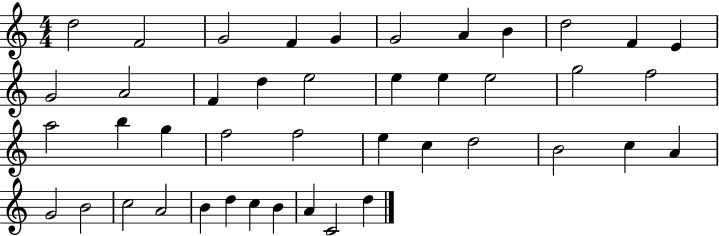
D5/h F4/h G4/h F4/q G4/q G4/h A4/q B4/q D5/h F4/q E4/q G4/h A4/h F4/q D5/q E5/h E5/q E5/q E5/h G5/h F5/h A5/h B5/q G5/q F5/h F5/h E5/q C5/q D5/h B4/h C5/q A4/q G4/h B4/h C5/h A4/h B4/q D5/q C5/q B4/q A4/q C4/h D5/q